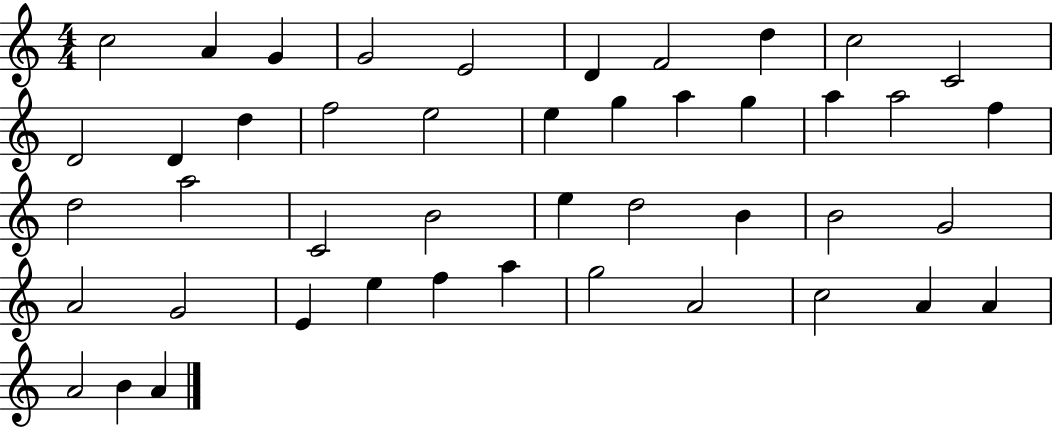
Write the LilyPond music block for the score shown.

{
  \clef treble
  \numericTimeSignature
  \time 4/4
  \key c \major
  c''2 a'4 g'4 | g'2 e'2 | d'4 f'2 d''4 | c''2 c'2 | \break d'2 d'4 d''4 | f''2 e''2 | e''4 g''4 a''4 g''4 | a''4 a''2 f''4 | \break d''2 a''2 | c'2 b'2 | e''4 d''2 b'4 | b'2 g'2 | \break a'2 g'2 | e'4 e''4 f''4 a''4 | g''2 a'2 | c''2 a'4 a'4 | \break a'2 b'4 a'4 | \bar "|."
}